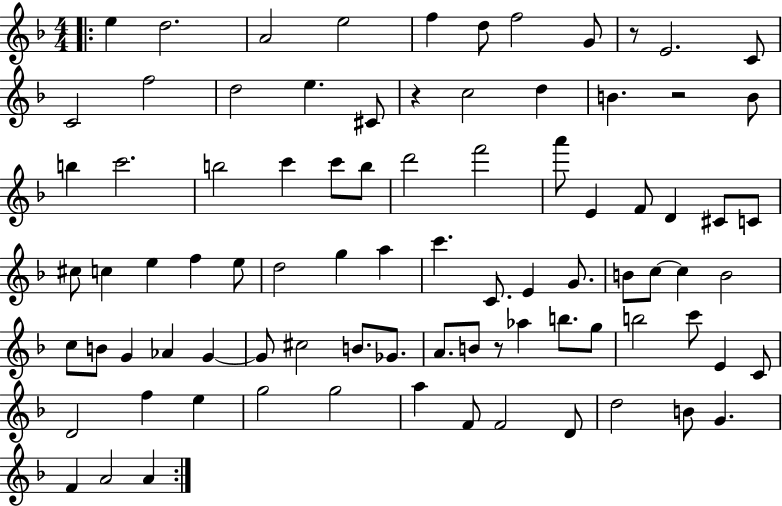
E5/q D5/h. A4/h E5/h F5/q D5/e F5/h G4/e R/e E4/h. C4/e C4/h F5/h D5/h E5/q. C#4/e R/q C5/h D5/q B4/q. R/h B4/e B5/q C6/h. B5/h C6/q C6/e B5/e D6/h F6/h A6/e E4/q F4/e D4/q C#4/e C4/e C#5/e C5/q E5/q F5/q E5/e D5/h G5/q A5/q C6/q. C4/e. E4/q G4/e. B4/e C5/e C5/q B4/h C5/e B4/e G4/q Ab4/q G4/q G4/e C#5/h B4/e. Gb4/e. A4/e. B4/e R/e Ab5/q B5/e. G5/e B5/h C6/e E4/q C4/e D4/h F5/q E5/q G5/h G5/h A5/q F4/e F4/h D4/e D5/h B4/e G4/q. F4/q A4/h A4/q